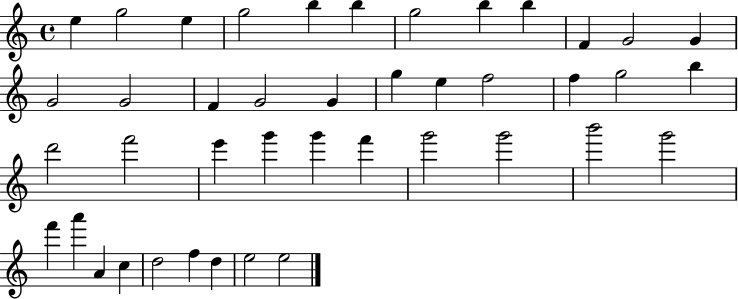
E5/q G5/h E5/q G5/h B5/q B5/q G5/h B5/q B5/q F4/q G4/h G4/q G4/h G4/h F4/q G4/h G4/q G5/q E5/q F5/h F5/q G5/h B5/q D6/h F6/h E6/q G6/q G6/q F6/q G6/h G6/h B6/h G6/h F6/q A6/q A4/q C5/q D5/h F5/q D5/q E5/h E5/h